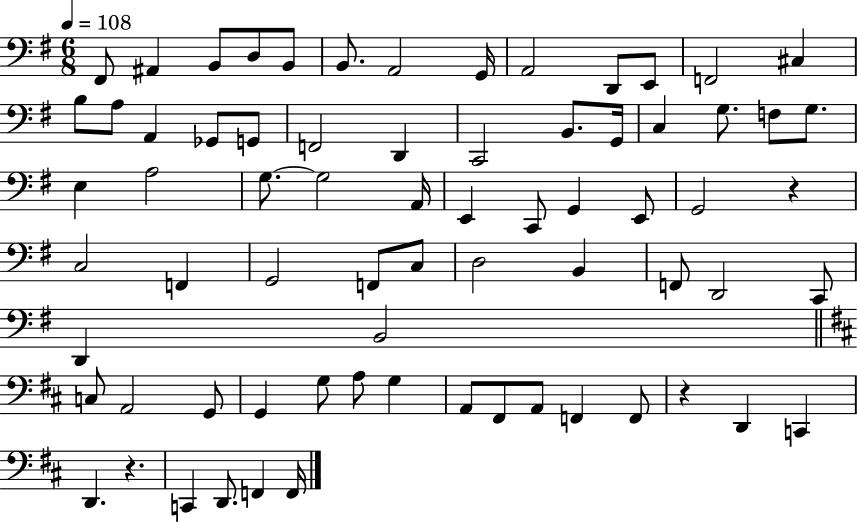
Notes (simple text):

F#2/e A#2/q B2/e D3/e B2/e B2/e. A2/h G2/s A2/h D2/e E2/e F2/h C#3/q B3/e A3/e A2/q Gb2/e G2/e F2/h D2/q C2/h B2/e. G2/s C3/q G3/e. F3/e G3/e. E3/q A3/h G3/e. G3/h A2/s E2/q C2/e G2/q E2/e G2/h R/q C3/h F2/q G2/h F2/e C3/e D3/h B2/q F2/e D2/h C2/e D2/q B2/h C3/e A2/h G2/e G2/q G3/e A3/e G3/q A2/e F#2/e A2/e F2/q F2/e R/q D2/q C2/q D2/q. R/q. C2/q D2/e. F2/q F2/s